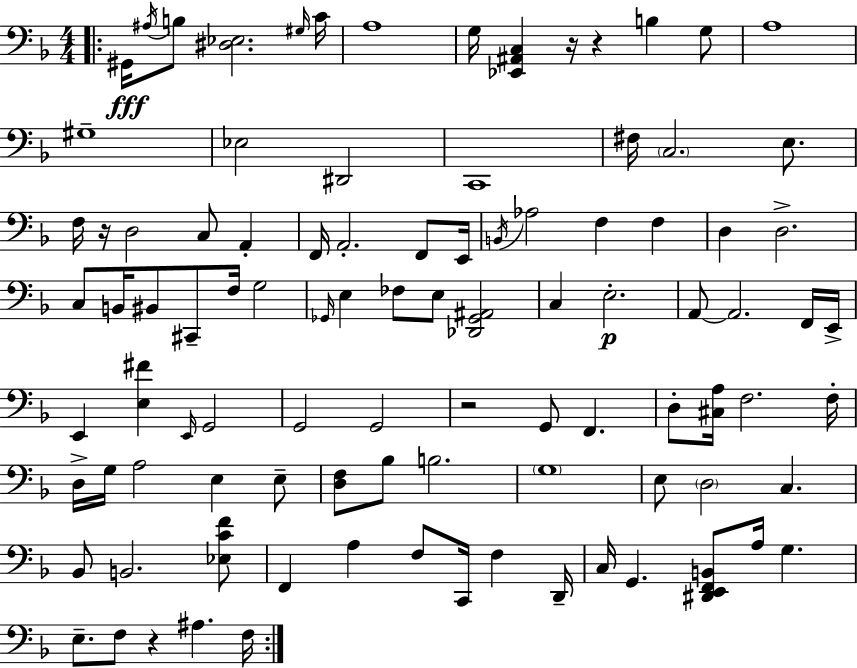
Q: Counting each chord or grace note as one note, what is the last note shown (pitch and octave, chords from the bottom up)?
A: F3